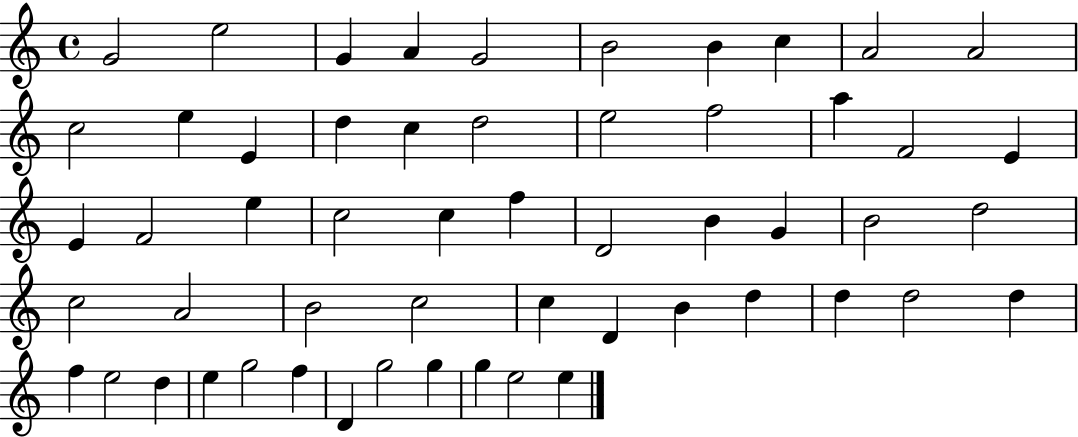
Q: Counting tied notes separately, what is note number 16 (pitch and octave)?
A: D5